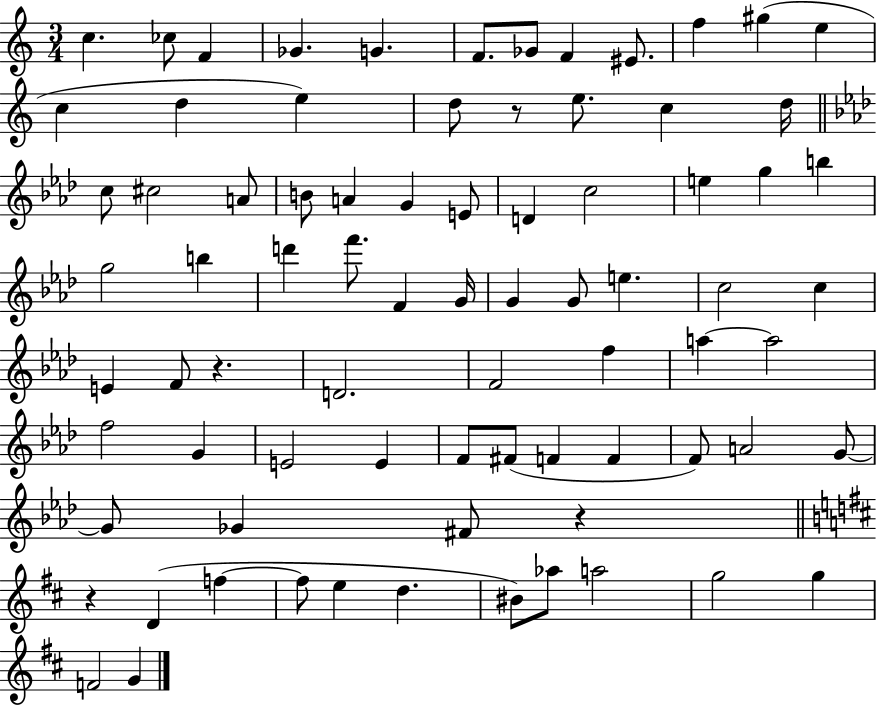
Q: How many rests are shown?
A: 4